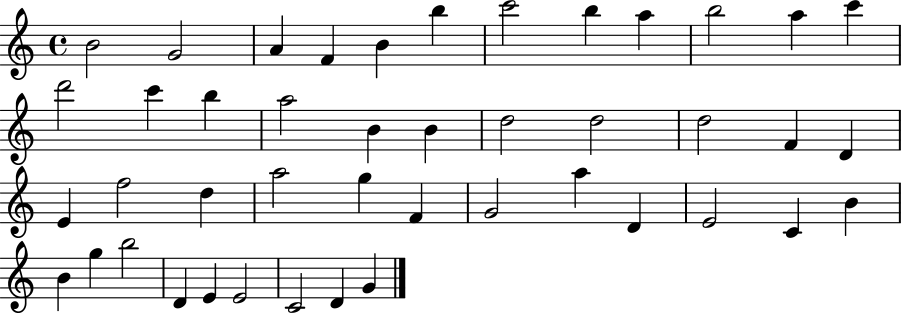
X:1
T:
M:C
L:1/8
K:C
B4 G4 | A2 F2 B2 b2 | c'4 b2 a2 | b4 a2 c'2 |
d'4 c'2 b2 | a4 B2 B2 | d4 d4 | d4 F2 D2 |
E2 f4 d2 | a4 g2 F2 | G4 a2 D2 | E4 C2 B2 |
B2 g2 b4 | D2 E2 E4 | C4 D2 G2 |]